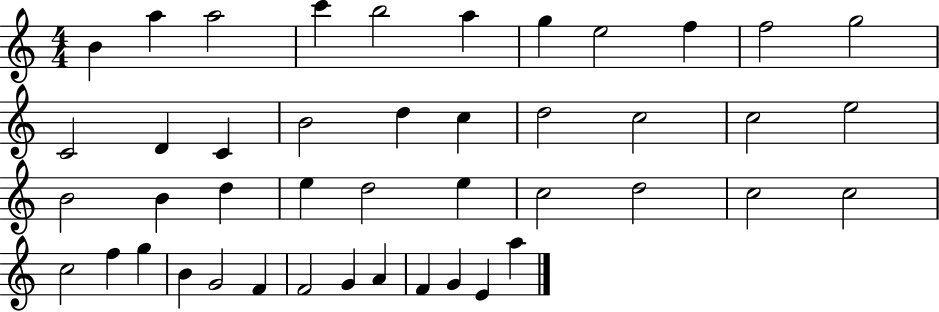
{
  \clef treble
  \numericTimeSignature
  \time 4/4
  \key c \major
  b'4 a''4 a''2 | c'''4 b''2 a''4 | g''4 e''2 f''4 | f''2 g''2 | \break c'2 d'4 c'4 | b'2 d''4 c''4 | d''2 c''2 | c''2 e''2 | \break b'2 b'4 d''4 | e''4 d''2 e''4 | c''2 d''2 | c''2 c''2 | \break c''2 f''4 g''4 | b'4 g'2 f'4 | f'2 g'4 a'4 | f'4 g'4 e'4 a''4 | \break \bar "|."
}